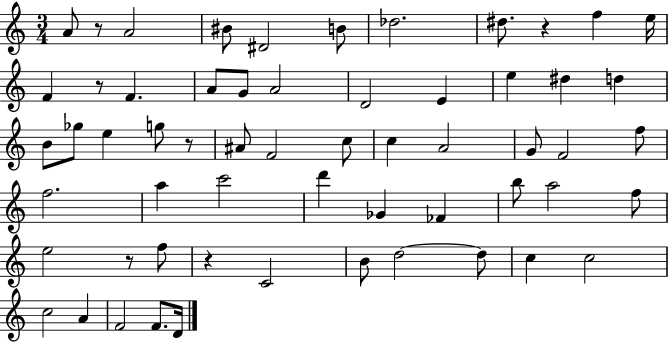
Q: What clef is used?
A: treble